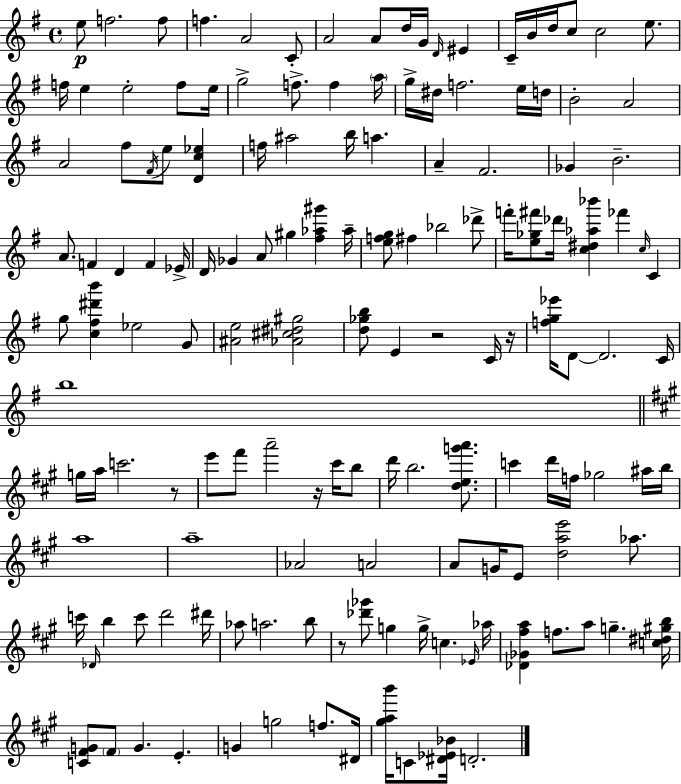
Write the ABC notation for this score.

X:1
T:
M:C
L:1/8
K:G
!p!e =f6 =f | =f3 A4 .C | A4 A d/2 G/2 {D/2} ^E2 | !tenuto!C/2 B/2 d/2 c c4 e3/2 |
=f/2 e2 .e4 =f e/2 | !accent!g4 !accent!=f3/2 =f2 a/2 | !accent!g/2 ^d/2 =f6 e/2 =d/2 | .B4 A4 |
A4 f {/F/2} e [Dc_e]2 | =f/2 ^a4 b/2 =a3 | !tenuto!A2 F6 | _G2 !tenuto!B6 |
A3/2 =F2 D2 =F2 !accent!_E/2 | D/2 _G2 A ^g2 [f_a^g']2 !tenuto!_a/2 | [e=fg] ^f2 _b4 !accent!_d' | .=f'/2 [e_g^f'] _d'/2 [c^d_a_b']2 _f'2 {c/2} C2 |
g [cf^d'b']2 _e4 G | [^Ae]4 [_A^c^d^g]4 | [d_gb] E2 z4 C/2 z/2 | [=fg_e']/2 D- D6 C/2 |
b8 ||
K:A
=g/2 a/2 =c'6 z | e' f' !tenuto!a'4 z/2 c'/2 b | d'/2 b6 [de=g'a']3/2 | =c'2 d'/2 =f/2 _g4 ^a/2 b/2 |
a8 | !tenuto!a8 | _A4 =A4 | A =G/2 E [dae']4 _a3/2 |
=c'/2 {_D/2} b2 =c' =d'4 ^d'/2 | _a =a6 b | z [_d'_g'] =g2 !accent!=g/2 =c3 {_E/2} _a/2 | [_D_Gfa]2 =f3/2 a !tenuto!=g3 [=c^d^gb]/2 |
[=CF=G] F =G3 .E3 | =G2 =g4 =f3/2 ^D/2 | [gab']/2 =C [^D_E_B]/2 .=D6 |]